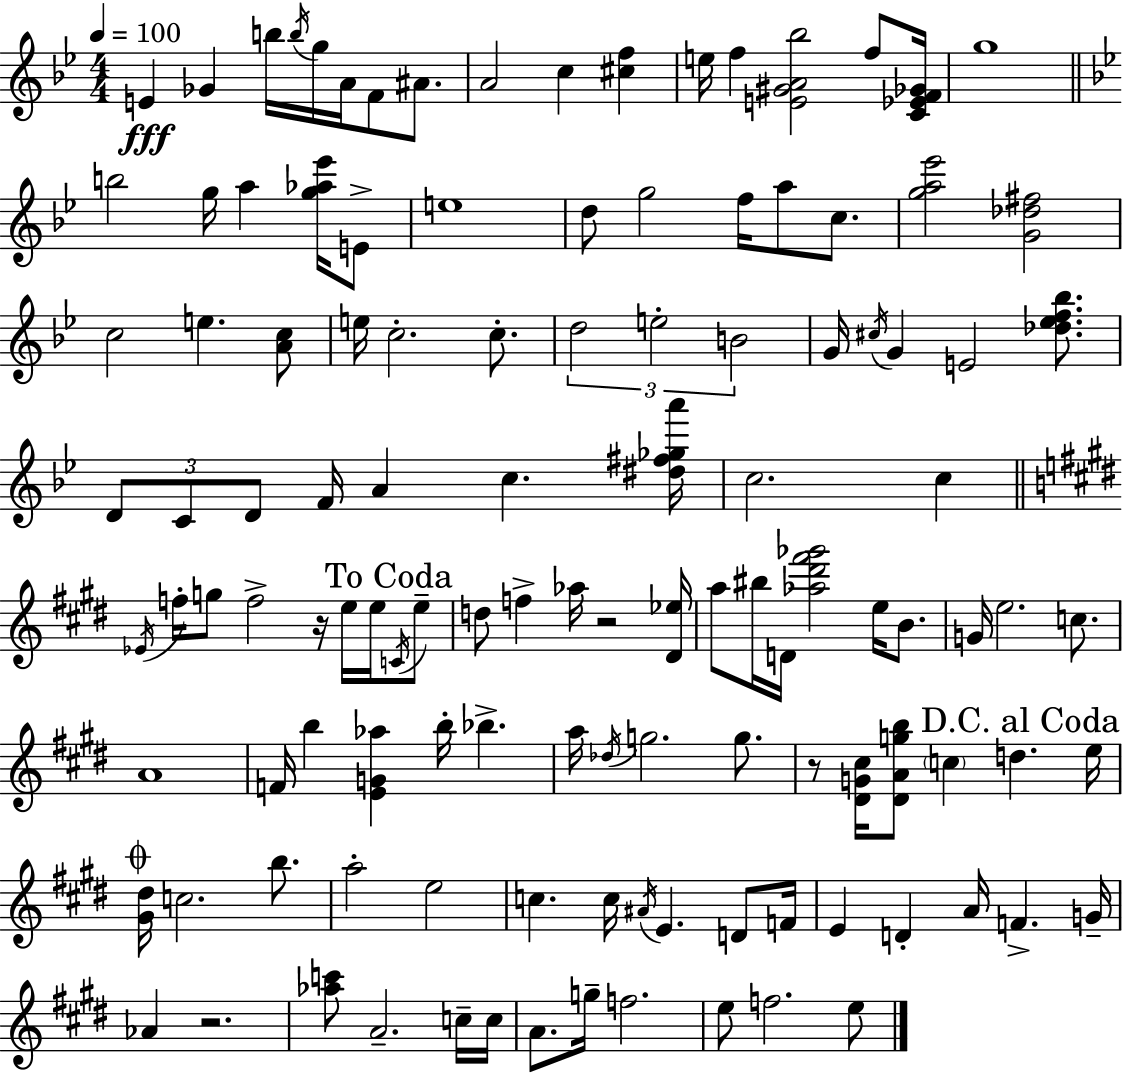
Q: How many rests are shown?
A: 4